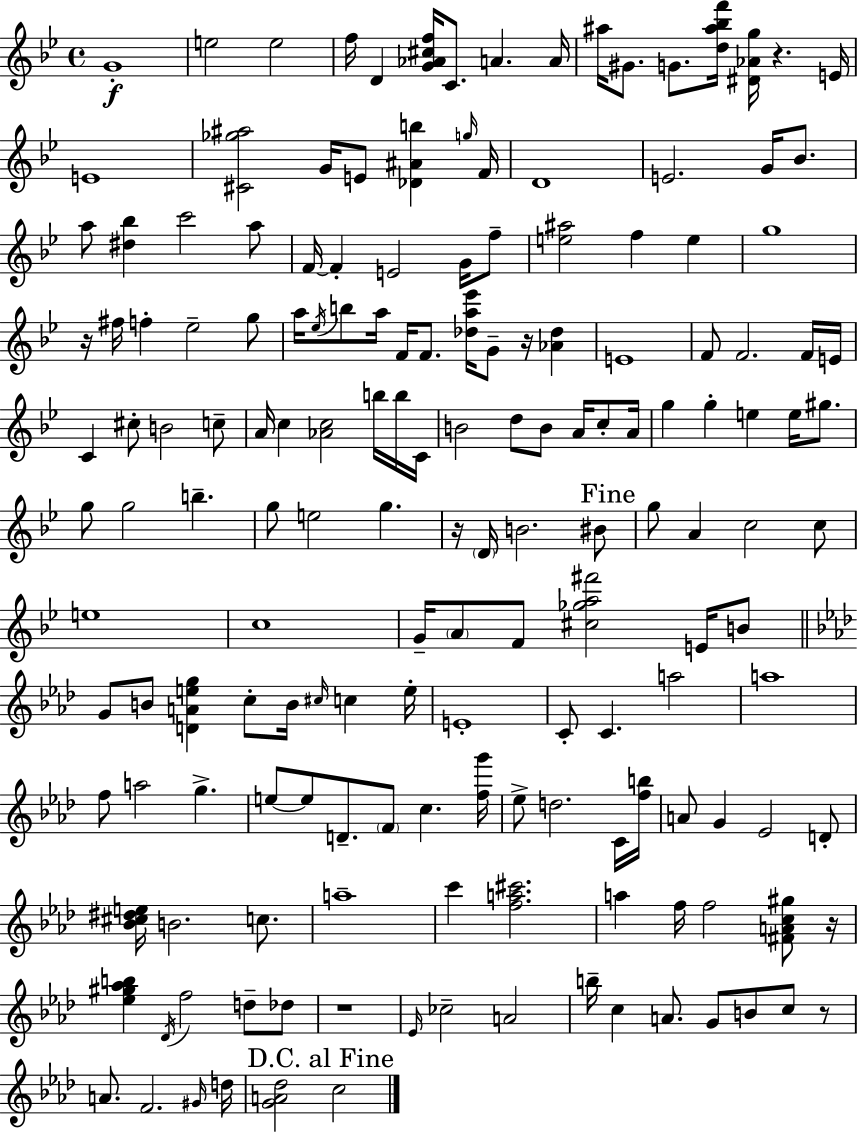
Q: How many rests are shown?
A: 7